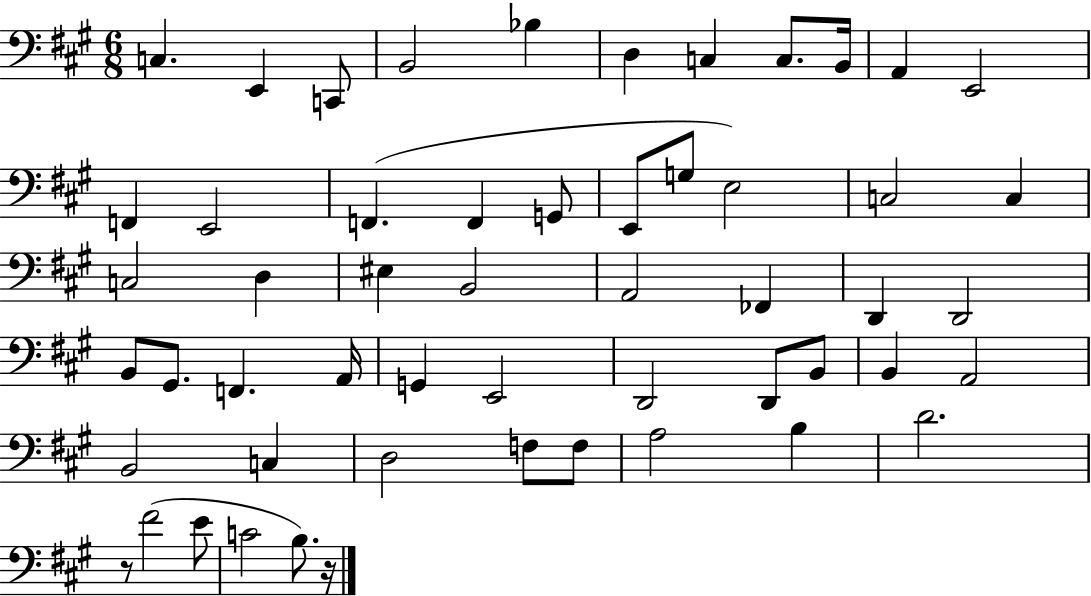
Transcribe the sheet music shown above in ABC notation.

X:1
T:
M:6/8
L:1/8
K:A clef=bass
=C,3 E,,2 =C,, | B,,4 _B,2 | D,2 =C,2 =C,3/2 B,,/2 | A,,2 E,,4 |
=F,,2 E,,4 | (=F,,3 =F,,2 =G,, | E,, =G, E,4) | =C,4 =C,2 |
=C,4 D,2 | ^E,2 B,,4 | A,,4 _F,,2 | D,,2 D,,4 |
B,, G,,3/2 =F,,3 A,,/2 | =G,,2 E,,4 | D,,4 D,, B,, | B,,2 A,,4 |
B,,4 =C,2 | D,4 =F, =F, | A,4 B,2 | D6 |
z (F4 E | =C4 B,3/2) z/2 |]